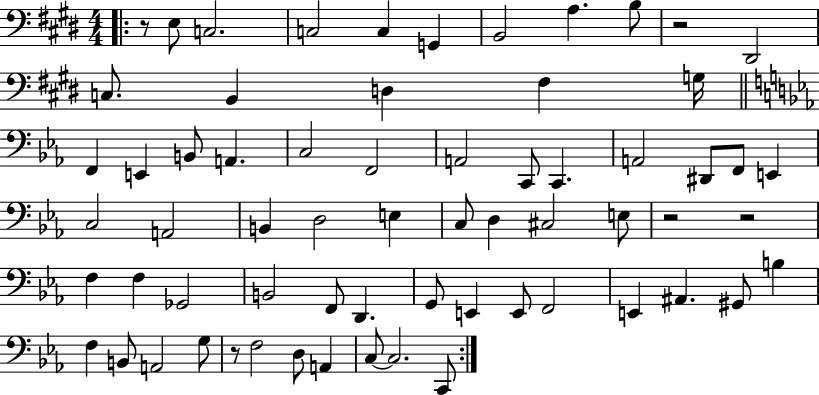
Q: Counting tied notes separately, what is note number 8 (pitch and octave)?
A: B3